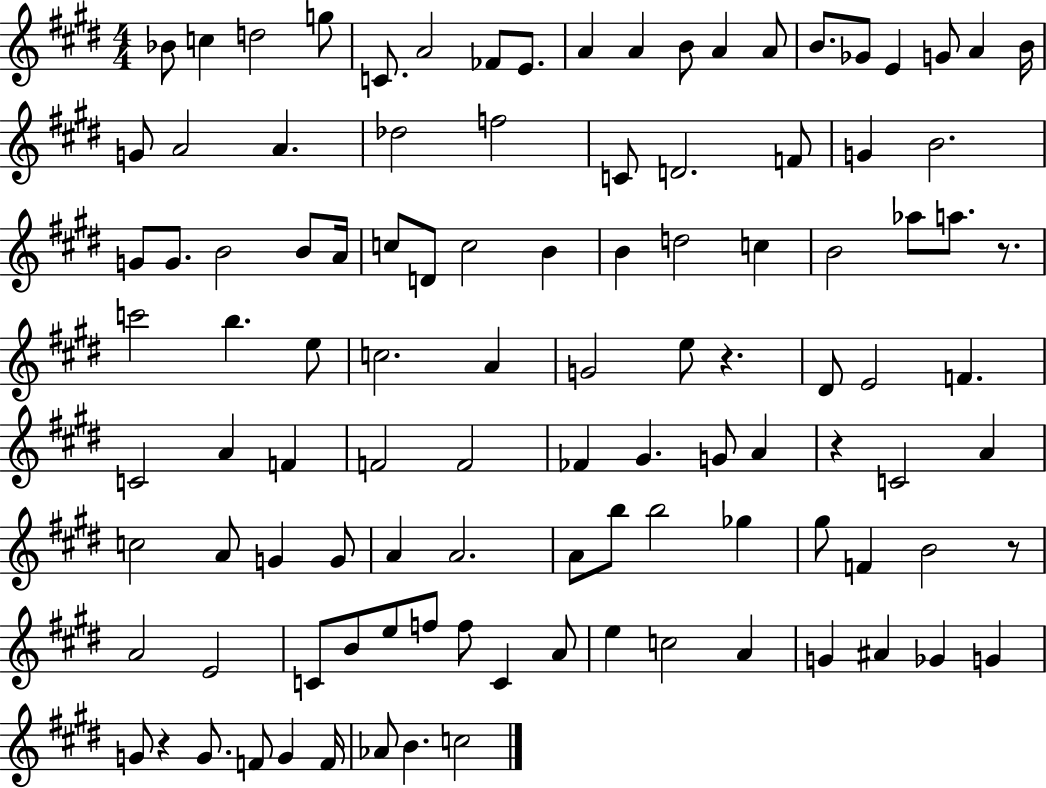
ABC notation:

X:1
T:
M:4/4
L:1/8
K:E
_B =c2 =d4 =g | =C3/2 A4 _F E3/2 | A2 A2 B A2 A | B3/2 _G E2 =G A2 B/2 |
=G A4 A3 | _d4 =f4 | =C =D6 =F | =G2 B6 |
=G =G3/2 B4 B A/2 | =c =D =c4 B2 | B2 =d4 =c2 | B4 _a =a3/2 z3/2 |
=c'4 b3 e | =c6 A2 | =G4 e z3 | D E4 =F3 |
=C4 A2 =F2 | =F4 =F4 | _F2 G3 =G A2 | z2 =C4 A2 |
=c4 A =G2 =G | A2 A6 | A b b4 _g2 | g =F2 B4 z |
A4 E4 | =C B e =f =f =C2 A | e2 =c4 A2 | =G2 ^A2 _G2 =G2 |
=G z2 =G3/2 =F =G2 =F/2 | _A B3 =c4 |]